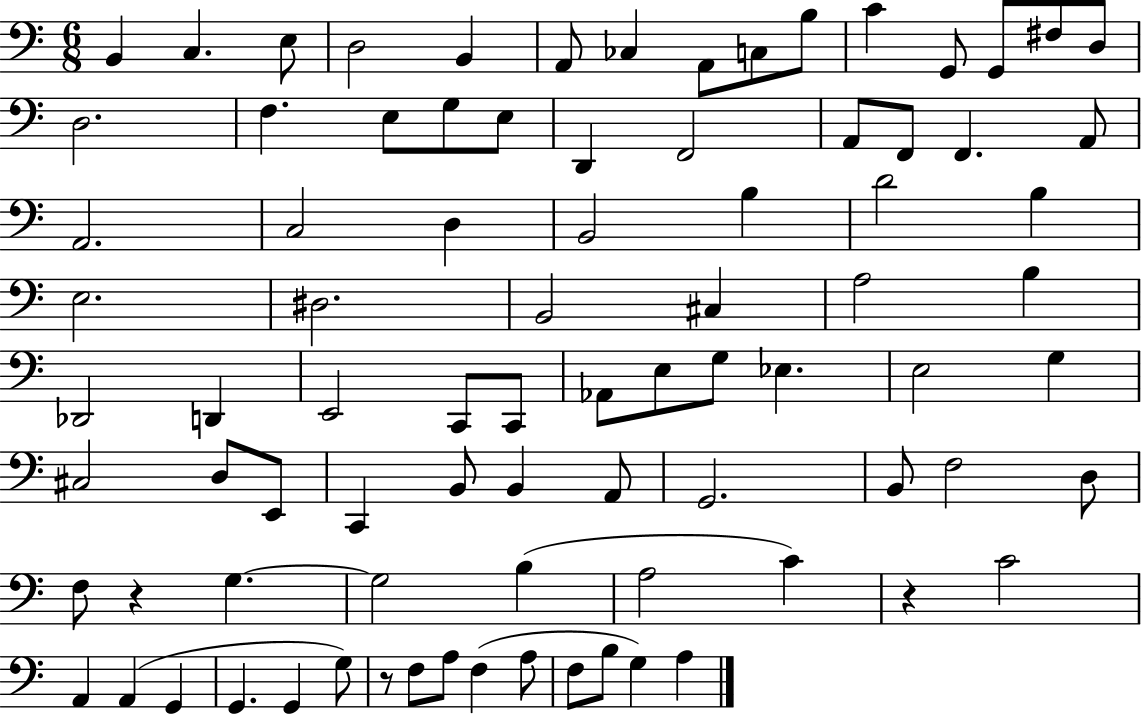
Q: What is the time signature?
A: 6/8